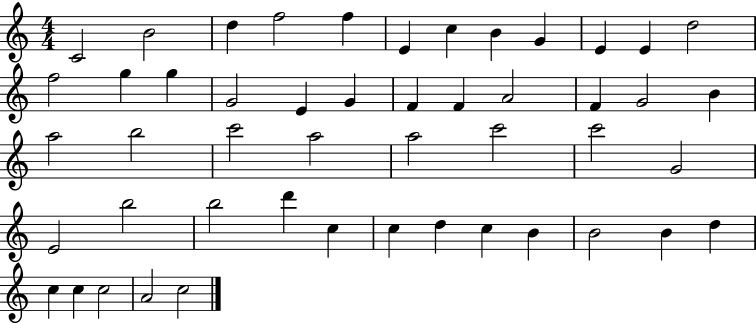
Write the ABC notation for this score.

X:1
T:
M:4/4
L:1/8
K:C
C4 B4 | d2 f4 f2 | E2 c2 B2 G2 | E2 E2 d4 |
f4 g2 g2 | G4 E2 G2 | F2 F2 A4 | F2 G4 B2 |
a4 b4 | c'4 a4 | a4 c'4 | c'4 G4 |
E4 b4 | b4 d'2 c2 | c2 d2 c2 B2 | B4 B2 d2 |
c2 c2 c4 | A4 c4 |]